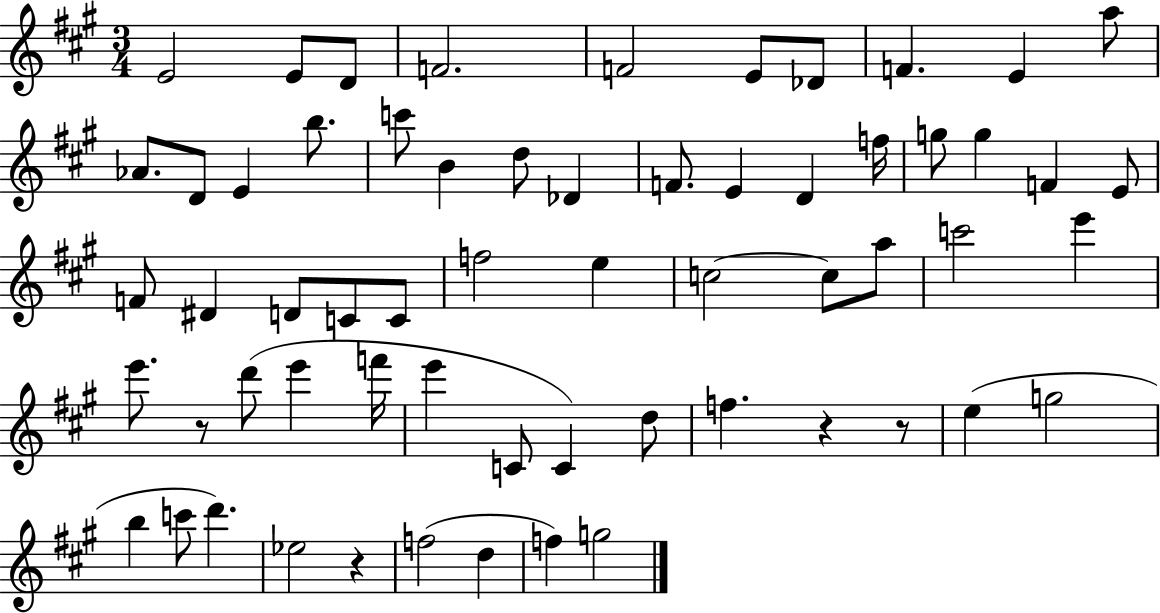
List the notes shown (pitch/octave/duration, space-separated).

E4/h E4/e D4/e F4/h. F4/h E4/e Db4/e F4/q. E4/q A5/e Ab4/e. D4/e E4/q B5/e. C6/e B4/q D5/e Db4/q F4/e. E4/q D4/q F5/s G5/e G5/q F4/q E4/e F4/e D#4/q D4/e C4/e C4/e F5/h E5/q C5/h C5/e A5/e C6/h E6/q E6/e. R/e D6/e E6/q F6/s E6/q C4/e C4/q D5/e F5/q. R/q R/e E5/q G5/h B5/q C6/e D6/q. Eb5/h R/q F5/h D5/q F5/q G5/h